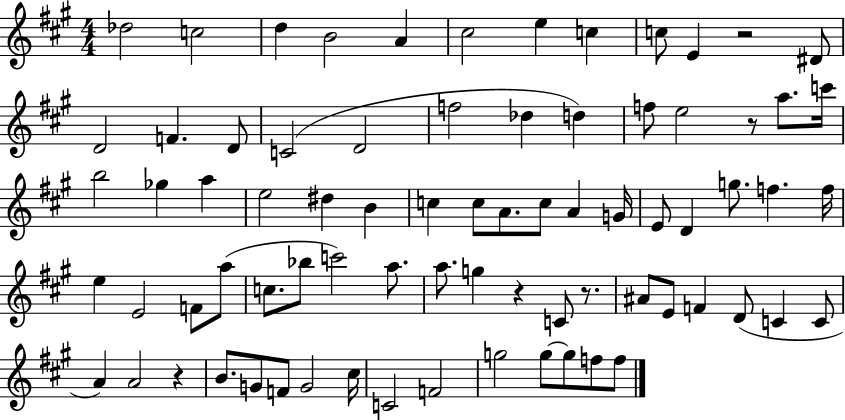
Db5/h C5/h D5/q B4/h A4/q C#5/h E5/q C5/q C5/e E4/q R/h D#4/e D4/h F4/q. D4/e C4/h D4/h F5/h Db5/q D5/q F5/e E5/h R/e A5/e. C6/s B5/h Gb5/q A5/q E5/h D#5/q B4/q C5/q C5/e A4/e. C5/e A4/q G4/s E4/e D4/q G5/e. F5/q. F5/s E5/q E4/h F4/e A5/e C5/e. Bb5/e C6/h A5/e. A5/e. G5/q R/q C4/e R/e. A#4/e E4/e F4/q D4/e C4/q C4/e A4/q A4/h R/q B4/e. G4/e F4/e G4/h C#5/s C4/h F4/h G5/h G5/e G5/e F5/e F5/e